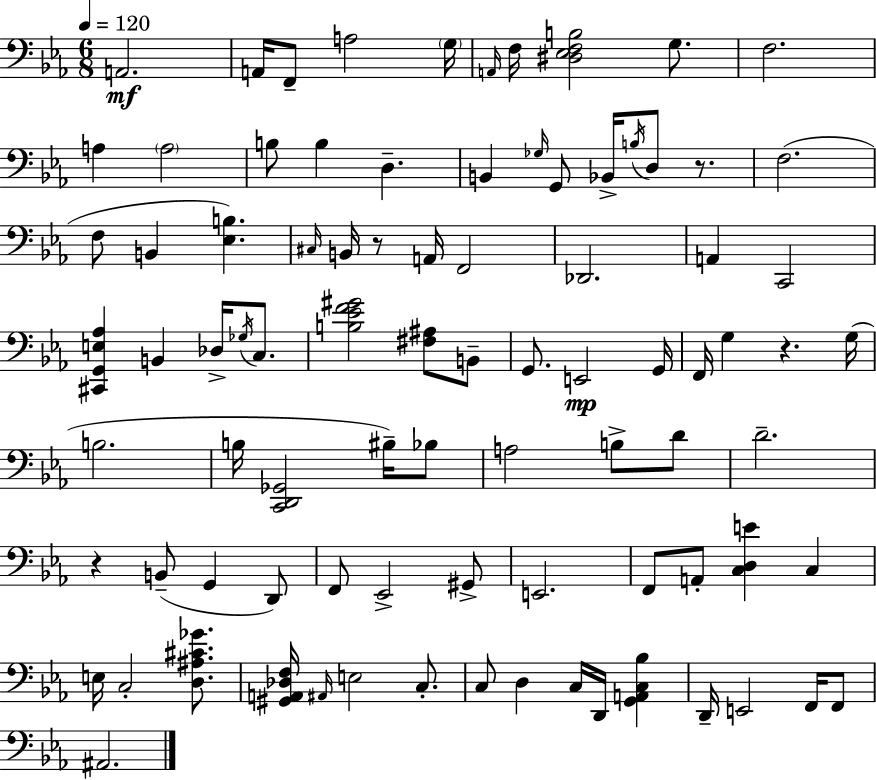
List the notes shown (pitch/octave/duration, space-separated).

A2/h. A2/s F2/e A3/h G3/s {A2/s} F3/s [D#3,Eb3,F3,B3]/h G3/e. F3/h. A3/q A3/h B3/e B3/q D3/q. B2/q {Gb3/s} G2/e Bb2/s {B3/s} D3/e R/e. F3/h. F3/e B2/q [Eb3,B3]/q. {C#3/s} B2/s R/e A2/s F2/h Db2/h. A2/q C2/h [C#2,G2,E3,Ab3]/q B2/q Db3/s {Gb3/s} C3/e. [B3,Eb4,F4,G#4]/h [F#3,A#3]/e B2/e G2/e. E2/h G2/s F2/s G3/q R/q. G3/s B3/h. B3/s [C2,D2,Gb2]/h B#3/s Bb3/e A3/h B3/e D4/e D4/h. R/q B2/e G2/q D2/e F2/e Eb2/h G#2/e E2/h. F2/e A2/e [C3,D3,E4]/q C3/q E3/s C3/h [D3,A#3,C#4,Gb4]/e. [G#2,A2,Db3,F3]/s {A#2/s} E3/h C3/e. C3/e D3/q C3/s D2/s [G2,A2,C3,Bb3]/q D2/s E2/h F2/s F2/e A#2/h.